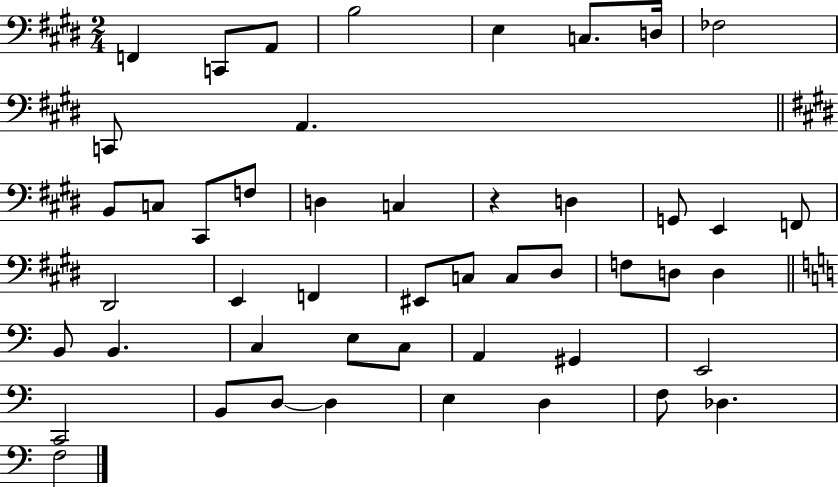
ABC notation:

X:1
T:
M:2/4
L:1/8
K:E clef=bass
=F,,2 =C,, A,, | B,4 | E,2 =C,3/2 =D,/2 | _F,4 |
=C,, A,,3 ||
K:E clef=bass
B,, =C, ^C,, =F, | =D,2 =C,2 | z2 =D,2 | =G,, E,,2 =F,, |
D,,4 | E,,2 =F,,2 | ^E,, =C, =C, D, | =F, =D, =D,2 ||
K:C clef=bass
B,, B,,3 | C,2 E, C, | A,,2 ^G,,2 | E,,4 |
C,,4 | B,, D,- D,2 | E,2 D,2 | F, _D,3 |
F,4 |]